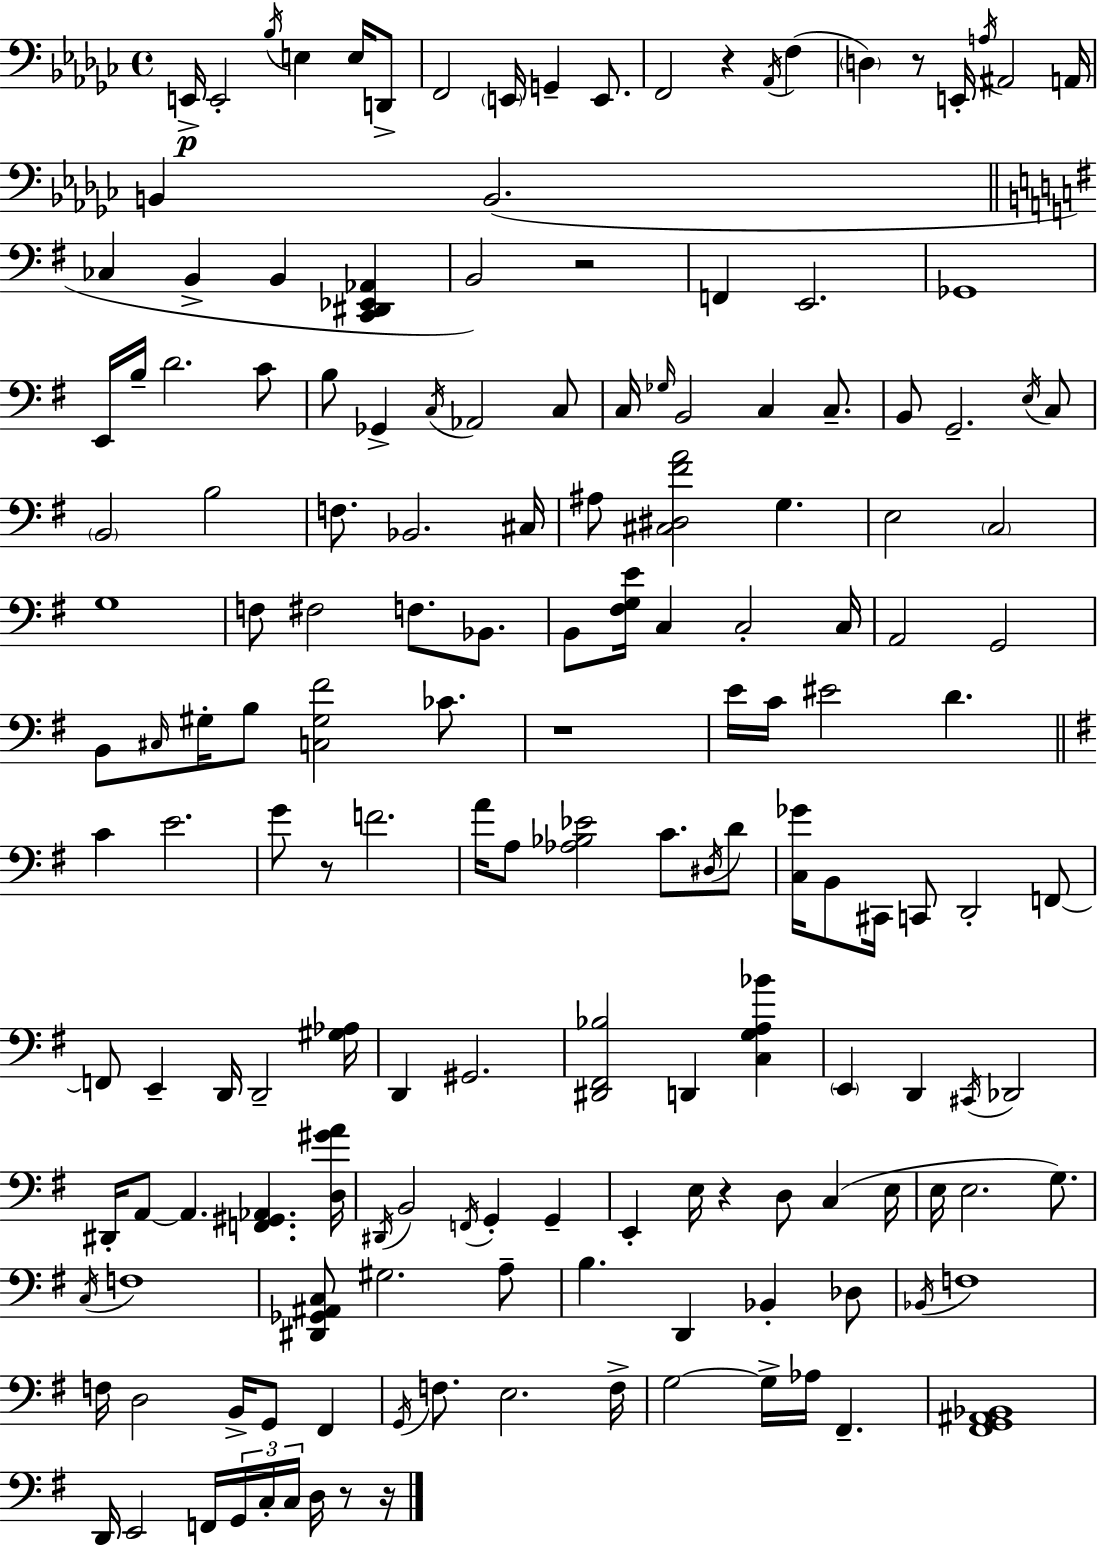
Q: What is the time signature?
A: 4/4